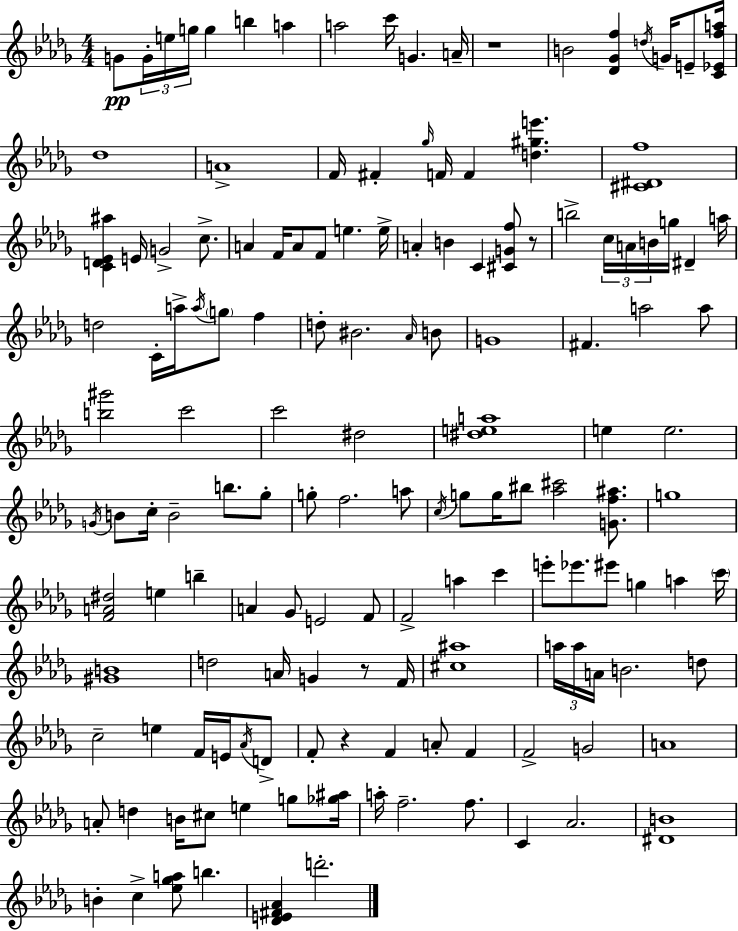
X:1
T:
M:4/4
L:1/8
K:Bbm
!pp!=G (3.=G/2 =e/2 =g/2 =g2 =b2 =a2 | =a4 c'/2 =G3 !tenuto!=A/2 | z8 | =B4 [DGf]2 {/=d/2} =G/2 !tenuto!=E [C_Ef=a]/2 |
d8 | !accent!=A8 | F/2 .^F2 {g/2} =F/2 =F2 [=d^g=e']3 | [^C^Df]8 |
[C=DE^a]2 =E/2 !accent!=G4 !accent!c3/2 | =A2 F/2 =A F =e3 !accent!=e/2 | .=A2 =B2 C2 [^C=Gf] z | !accent!=b4 (3c/2 =A/2 =B/2 =g/2 !tenuto!^D2 =a/2 |
=d4 .C/2 !accent!=a/2 {/=a/2} =g f2 | .=d ^B6 {A/2} =B | =G8 | ^F3 =a4 =a |
[=b^g']4 c'4 | c'4 ^d4 | [^d=e=a]8 | =e2 =e6 |
{/=G/2} =B .c/2 !tenuto!=B4 =b3/2 ._g | .=g f6 =a | {/c/2} =g =g/2 ^b [a^c']4 [=Gf^a]3/2 | =g8 |
[F=A^d]4 =e2 !tenuto!=b2 | =A2 G =E4 F | !accent!F4 =a2 c'2 | .=e' _e'3/2 ^e' =g2 =a2 c'/2 |
[^G=B]8 | =d4 =A/2 =G2 z F/2 | [^c^a]8 | (3=a/2 =a/2 =A/2 =B6 =d |
!tenuto!c4 =e2 F/2 =E/2 {/A/2} !accent!=D | .F z2 F2 .=A F2 | !accent!F4 =G4 | =A8 |
.=A =d2 =B/2 ^c =e2 =g [_g^a]/2 | .=a/2 !tenuto!f6 f3/2 | C2 A6 | [^D=B]8 |
.=B2 !accent!c2 [eg=a] =b3 | [D=E^FA]2 .=d'6 |]